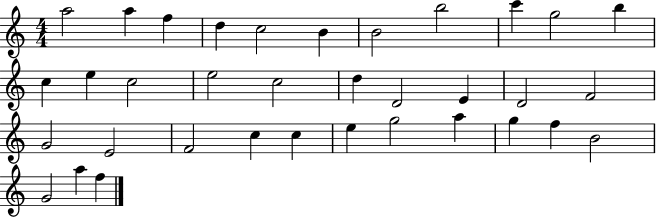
A5/h A5/q F5/q D5/q C5/h B4/q B4/h B5/h C6/q G5/h B5/q C5/q E5/q C5/h E5/h C5/h D5/q D4/h E4/q D4/h F4/h G4/h E4/h F4/h C5/q C5/q E5/q G5/h A5/q G5/q F5/q B4/h G4/h A5/q F5/q